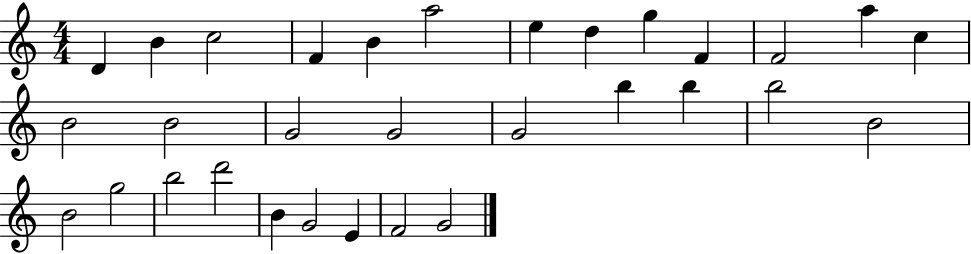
{
  \clef treble
  \numericTimeSignature
  \time 4/4
  \key c \major
  d'4 b'4 c''2 | f'4 b'4 a''2 | e''4 d''4 g''4 f'4 | f'2 a''4 c''4 | \break b'2 b'2 | g'2 g'2 | g'2 b''4 b''4 | b''2 b'2 | \break b'2 g''2 | b''2 d'''2 | b'4 g'2 e'4 | f'2 g'2 | \break \bar "|."
}